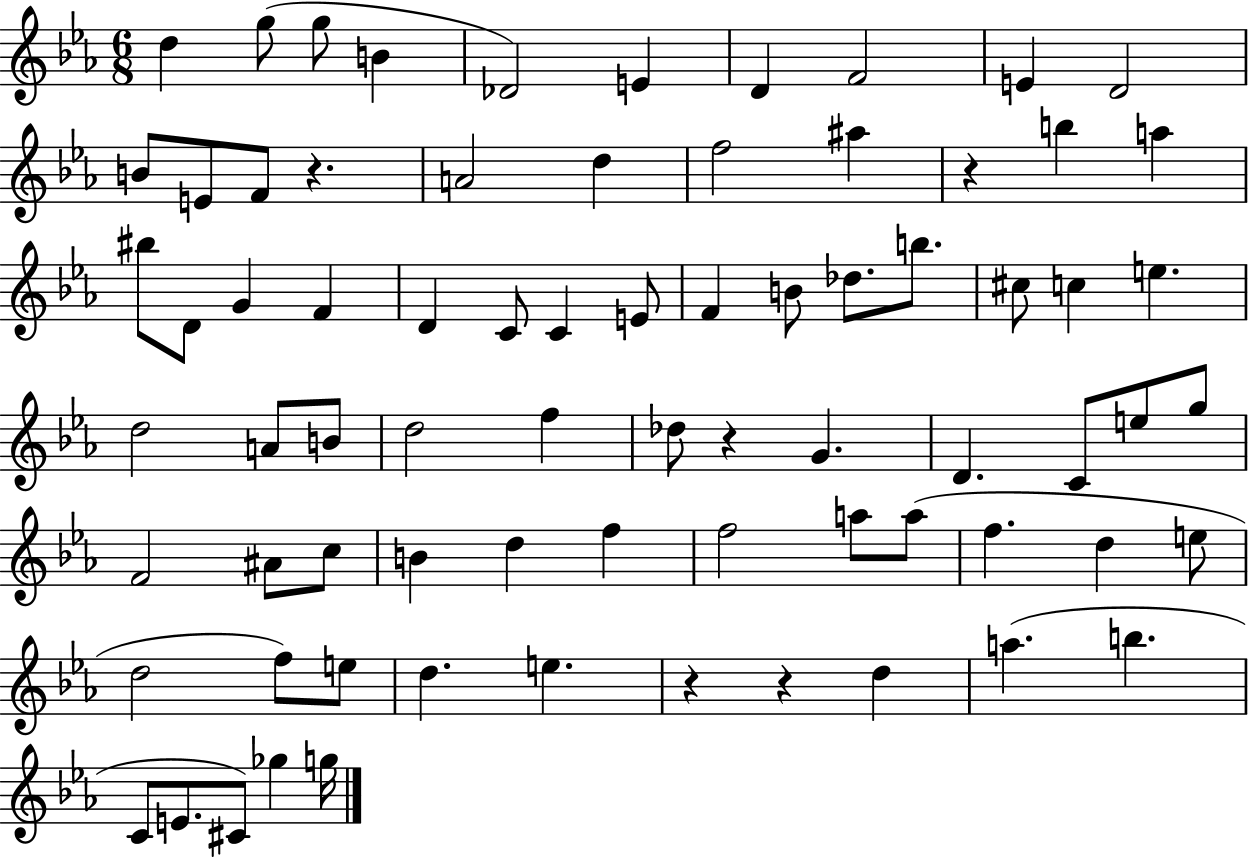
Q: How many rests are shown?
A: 5